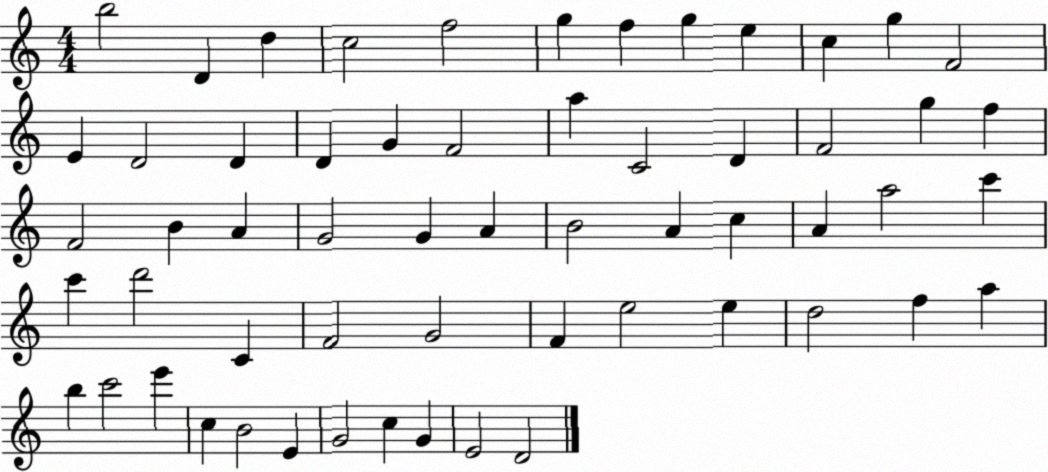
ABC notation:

X:1
T:
M:4/4
L:1/8
K:C
b4 D2 d2 | c4 f4 | g2 f2 g2 e2 | c2 g2 F4 |
E2 D4 D2 | D2 G2 F4 | a2 C4 D2 | F4 g2 f2 |
F4 B2 A2 | G4 G2 A2 | B4 A2 c2 | A2 a4 c'2 |
c'2 d'4 C2 | F4 G4 | F2 e4 e2 | d4 f2 a2 |
b2 c'4 e'2 | c2 B4 E2 | G4 c2 G2 | E4 D4 |]